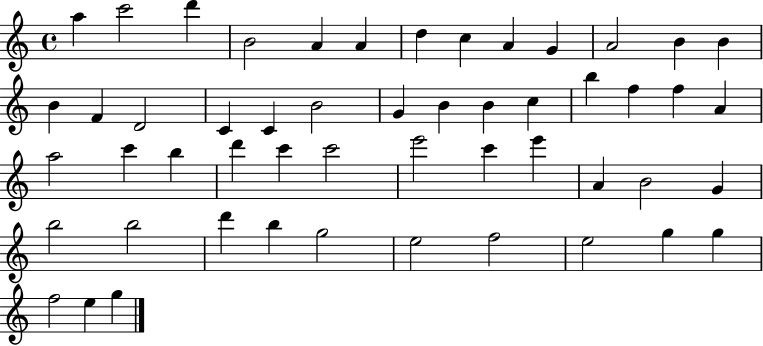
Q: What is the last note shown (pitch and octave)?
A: G5